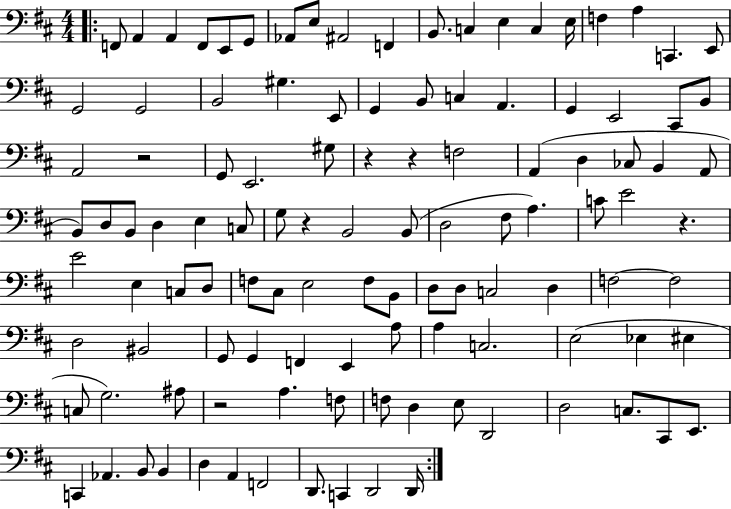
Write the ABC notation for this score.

X:1
T:
M:4/4
L:1/8
K:D clef=bass
|: =F,, A,,2 A,,2 =F,, E,, G,, | _A,, E, ^A,,4 =F,,2 | B,,3/2 =C,2 E,2 =C,2 E,/2 | =F,2 A,2 =C,,3 E,, |
G,,4 G,,4 | B,,4 ^G,3 E,, | G,,2 B,, =C,2 A,,3 | G,,2 E,,4 C,, B,, |
A,,4 z4 | G,, E,,6 ^G, | z2 z2 =F,4 | (A,,2 D,2 _C, B,,2 A,, |
B,,) D, B,, D,2 E,2 =C, | G, z2 B,,4 (B,, | D,4 F, A,3) | =C E4 z3 |
E4 E,2 =C, D, | =F, C, E,4 =F, B,, | D, D, =C,4 D,2 | =F,4- =F,4 |
D,4 ^B,,4 | G,, G,,2 =F,,2 E,,2 A, | A,2 =C,6 | (E,4 _E,2 ^E,2 |
=C, G,6) ^A, | z4 A,3 =F, | =F, D,2 E, D,,4 | D,4 =C,3/2 ^C,, E,,3/2 |
=C,,2 _A,,3 B,, B,,2 | D,2 A,,2 =F,,4 | D,,3/2 =C,,2 D,,4 D,,/2 :|